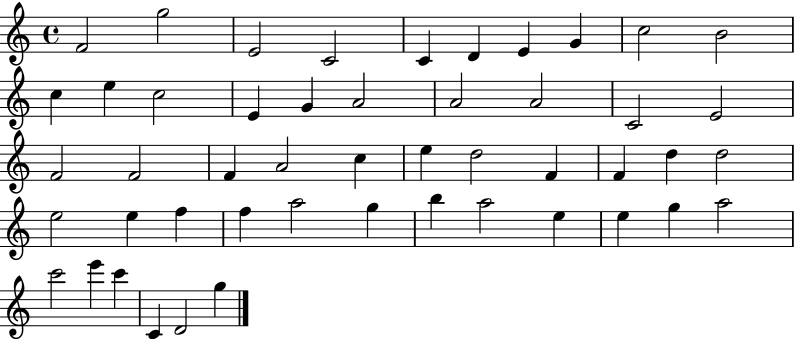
F4/h G5/h E4/h C4/h C4/q D4/q E4/q G4/q C5/h B4/h C5/q E5/q C5/h E4/q G4/q A4/h A4/h A4/h C4/h E4/h F4/h F4/h F4/q A4/h C5/q E5/q D5/h F4/q F4/q D5/q D5/h E5/h E5/q F5/q F5/q A5/h G5/q B5/q A5/h E5/q E5/q G5/q A5/h C6/h E6/q C6/q C4/q D4/h G5/q